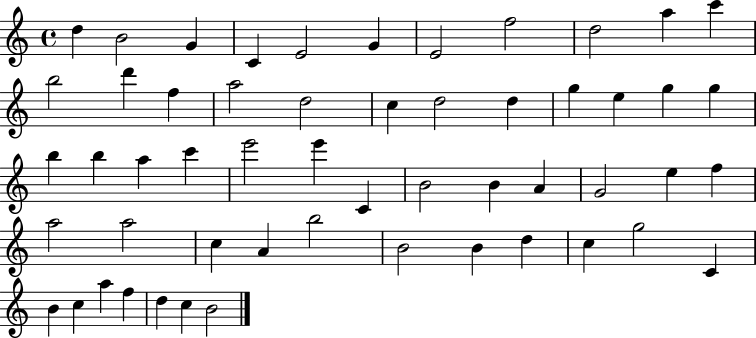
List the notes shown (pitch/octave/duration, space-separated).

D5/q B4/h G4/q C4/q E4/h G4/q E4/h F5/h D5/h A5/q C6/q B5/h D6/q F5/q A5/h D5/h C5/q D5/h D5/q G5/q E5/q G5/q G5/q B5/q B5/q A5/q C6/q E6/h E6/q C4/q B4/h B4/q A4/q G4/h E5/q F5/q A5/h A5/h C5/q A4/q B5/h B4/h B4/q D5/q C5/q G5/h C4/q B4/q C5/q A5/q F5/q D5/q C5/q B4/h